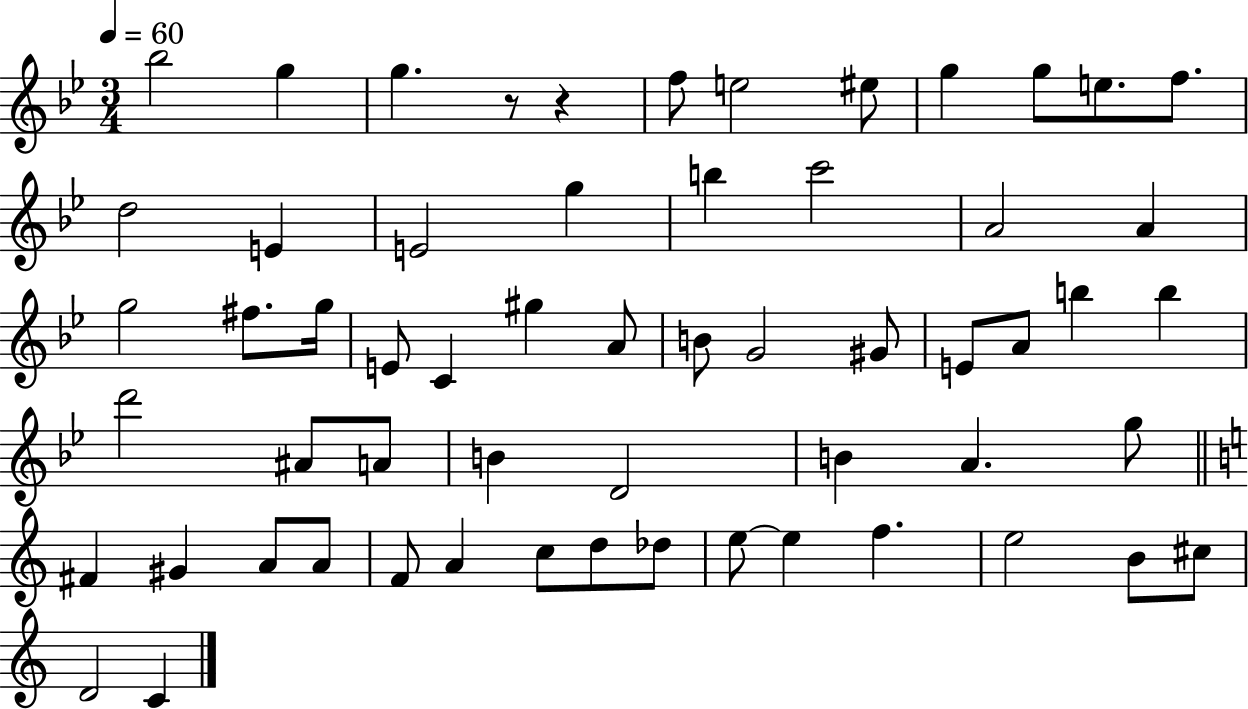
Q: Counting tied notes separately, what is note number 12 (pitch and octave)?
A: E4